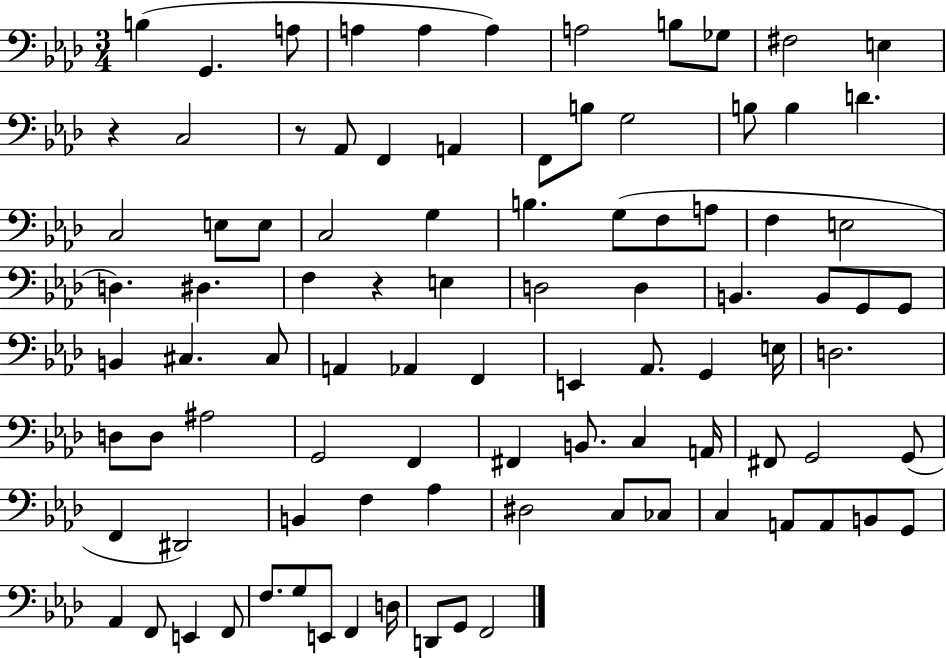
X:1
T:
M:3/4
L:1/8
K:Ab clef=bass
(=B,2 G,,3 =A, | =A,2 =A,2 =A,2) | =A,4 =B, _G, | ^F,4 =E,2 |
z2 C,4 | z A,, F,,2 =A,,2 | F,, =B, G,4 | =B, =B,2 =D3 |
C,4 =E, =E, | C,4 G,2 | =B,3 (G, F, =A, | F,2 =E,4 |
=D,3) ^D,3 | F,2 z2 =E,2 | =D,4 =D,2 | =B,,3 =B,, G,, G,, |
=B,,2 ^C,3 ^C, | =A,,2 _A,,2 F,,2 | =E,,2 A,,3/2 G,,2 =E,/2 | =D,6 |
=D, =D, ^A,4 | G,,4 F,,2 | ^F,,2 =B,,3/2 C,2 =A,,/2 | ^F,, G,,4 (G,, |
F,,2 ^D,,4) | =B,,2 F,2 A,2 | ^D,4 C, _C, | C,2 =A,, =A,, =B,, G,, |
A,,2 F,, =E,,2 F,, | F,3/2 G, =E,, F,,2 =D,/2 | =D,, G,, F,,4 |]